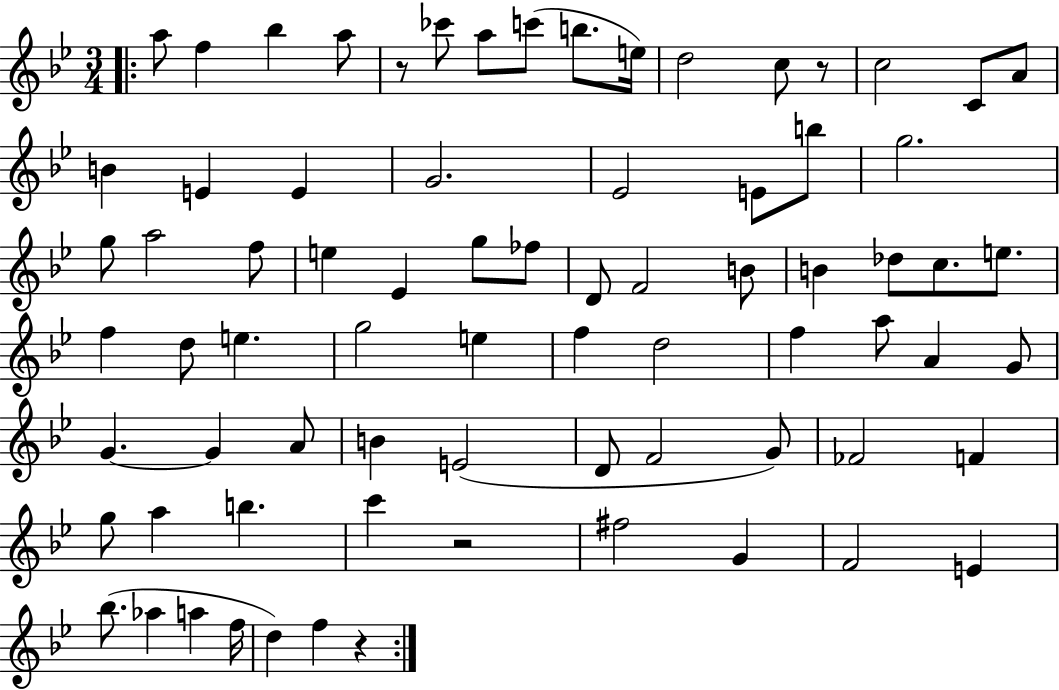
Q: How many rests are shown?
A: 4